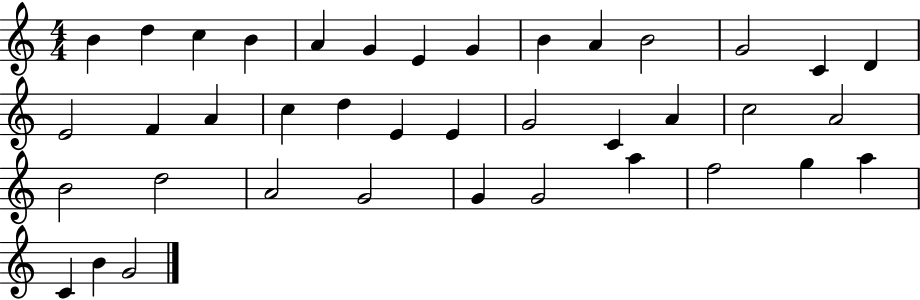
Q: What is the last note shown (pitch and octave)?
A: G4